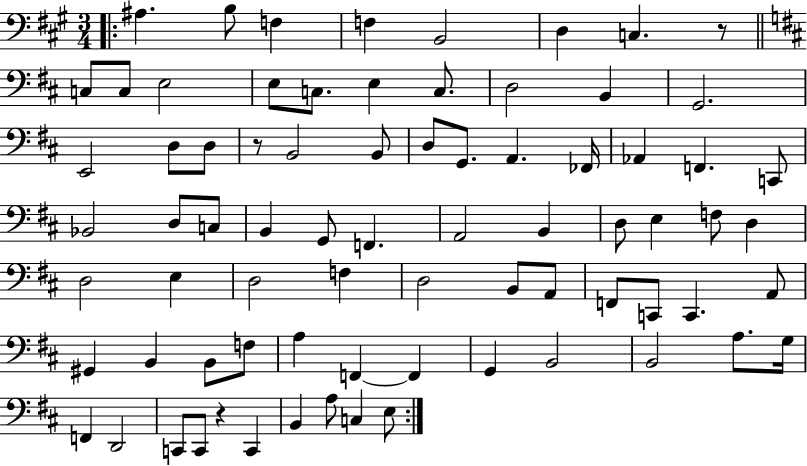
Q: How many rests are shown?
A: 3